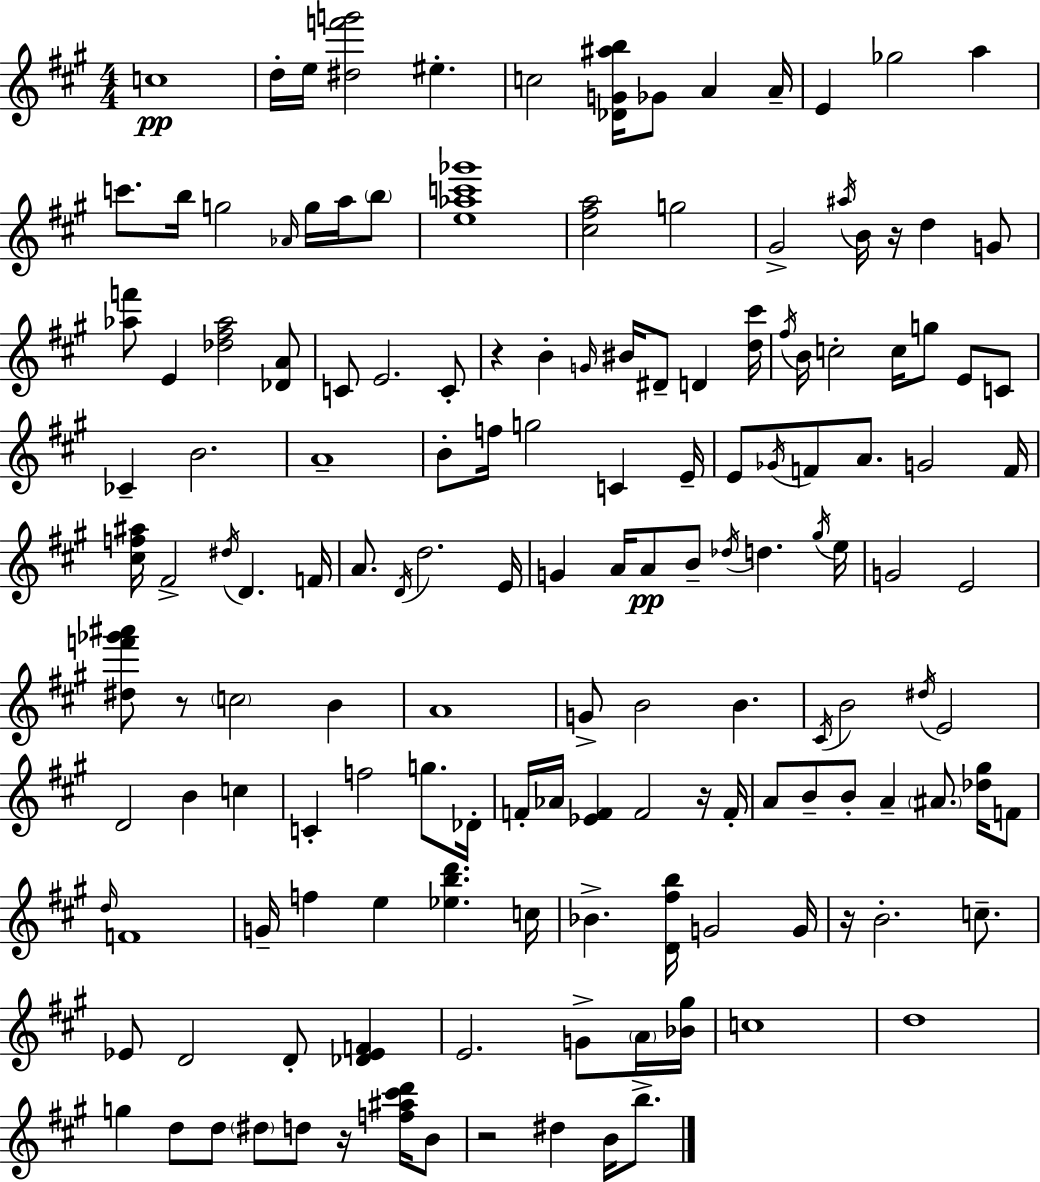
X:1
T:
M:4/4
L:1/8
K:A
!pp!=c8 | .d/2 e/2 [^d=f'=g']4 .^e3 | =c4 [_D=G^ab]/2 _G =A2 !tenuto!=A/2 | E2 _g4 a2 |
=c'3/2 b/2 =g4 {_A/2} =g/2 =a/2 b | [e_a=c'_g']8 | [cfa]4 =g4 | !accent!G4 {/^a/2} B/2 z/2 d2 =G |
[_a=f'] E2 [_d^f_a]4 [_D=A] | =C E6 .=C | z2 .B2 {=G/2} ^B/2 !tenuto!^D =D2 [=dc']/2 | {/f/2} B/2 .=c4 =c/2 =g E =C |
!tenuto!_C2 B6 | !tenuto!A8 | .B =f/2 =g4 =C2 !tenuto!E/2 | E {/_G/2} =F A3/2 =G4 =F/2 |
[c=f^a]/2 !accent!^F4 {/^d/2} =D3 =F/2 | A3/2 {/D/2} d6 E/2 | =G2 A/2 !pp!A !tenuto!B {/_d/2} =d3 {/^g/2} e/2 | =G4 E4 |
[^d=f'_g'^a'] z =c4 B2 | A8 | !accent!=G B4 B3 | {/C/2} B4 {/^d/2} E4 |
D4 B2 =c2 | .=C2 =f4 =g3/2 ._D/2 | .=F/2 _A/2 [_E=F]2 =F4 z/2 .=F/2 | A !tenuto!B .B !tenuto!A2 ^A3/2 [_dg]/2 =F |
{d/2} =F8 | !tenuto!=G/2 =f2 e2 [_ebd']3 =c/2 | !accent!_B3 [Df=b]/2 =G4 =G/2 | z/2 .B6 !tenuto!=c3/2 |
_E D4 .D [_D_E=F]2 | E6 !accent!=G A/2 [_B^g]/2 | =c8 | d8 |
=g2 d d ^d =d z/2 [=f^ac'=d']/2 B | z4 ^d2 B/2 !accent!b3/2 |]